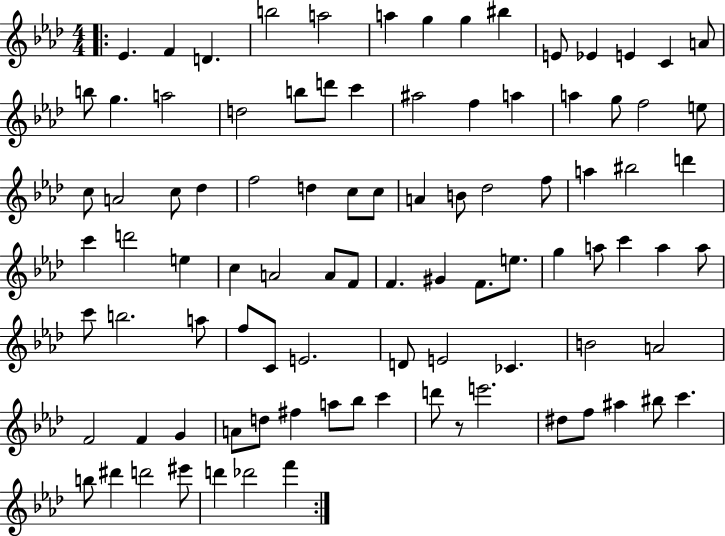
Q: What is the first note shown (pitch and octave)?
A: Eb4